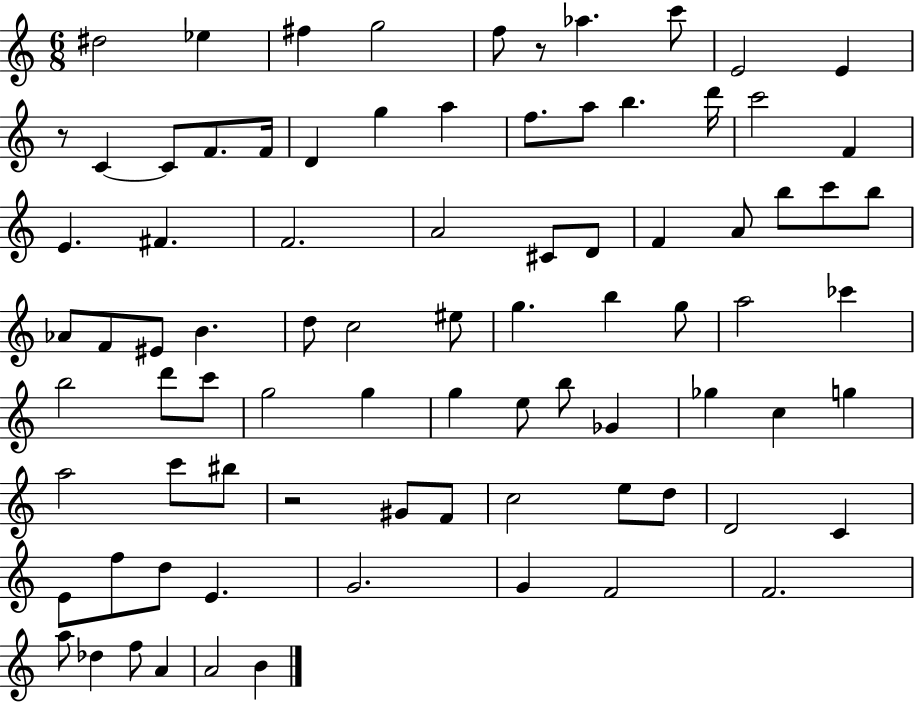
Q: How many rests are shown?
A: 3